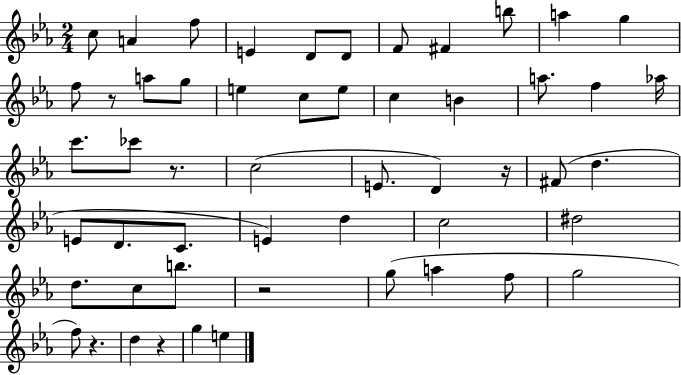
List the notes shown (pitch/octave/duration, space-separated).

C5/e A4/q F5/e E4/q D4/e D4/e F4/e F#4/q B5/e A5/q G5/q F5/e R/e A5/e G5/e E5/q C5/e E5/e C5/q B4/q A5/e. F5/q Ab5/s C6/e. Cb6/e R/e. C5/h E4/e. D4/q R/s F#4/e D5/q. E4/e D4/e. C4/e. E4/q D5/q C5/h D#5/h D5/e. C5/e B5/e. R/h G5/e A5/q F5/e G5/h F5/e R/q. D5/q R/q G5/q E5/q